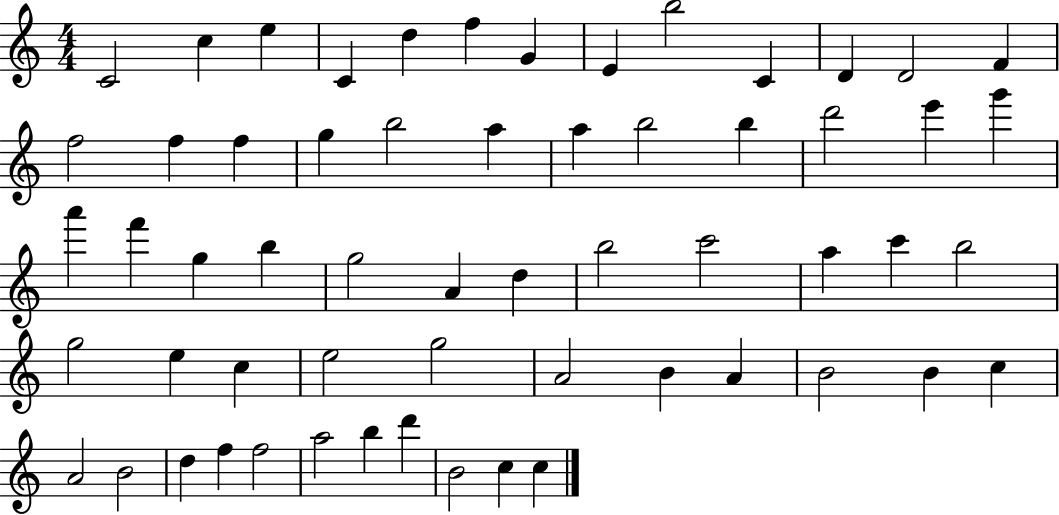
{
  \clef treble
  \numericTimeSignature
  \time 4/4
  \key c \major
  c'2 c''4 e''4 | c'4 d''4 f''4 g'4 | e'4 b''2 c'4 | d'4 d'2 f'4 | \break f''2 f''4 f''4 | g''4 b''2 a''4 | a''4 b''2 b''4 | d'''2 e'''4 g'''4 | \break a'''4 f'''4 g''4 b''4 | g''2 a'4 d''4 | b''2 c'''2 | a''4 c'''4 b''2 | \break g''2 e''4 c''4 | e''2 g''2 | a'2 b'4 a'4 | b'2 b'4 c''4 | \break a'2 b'2 | d''4 f''4 f''2 | a''2 b''4 d'''4 | b'2 c''4 c''4 | \break \bar "|."
}